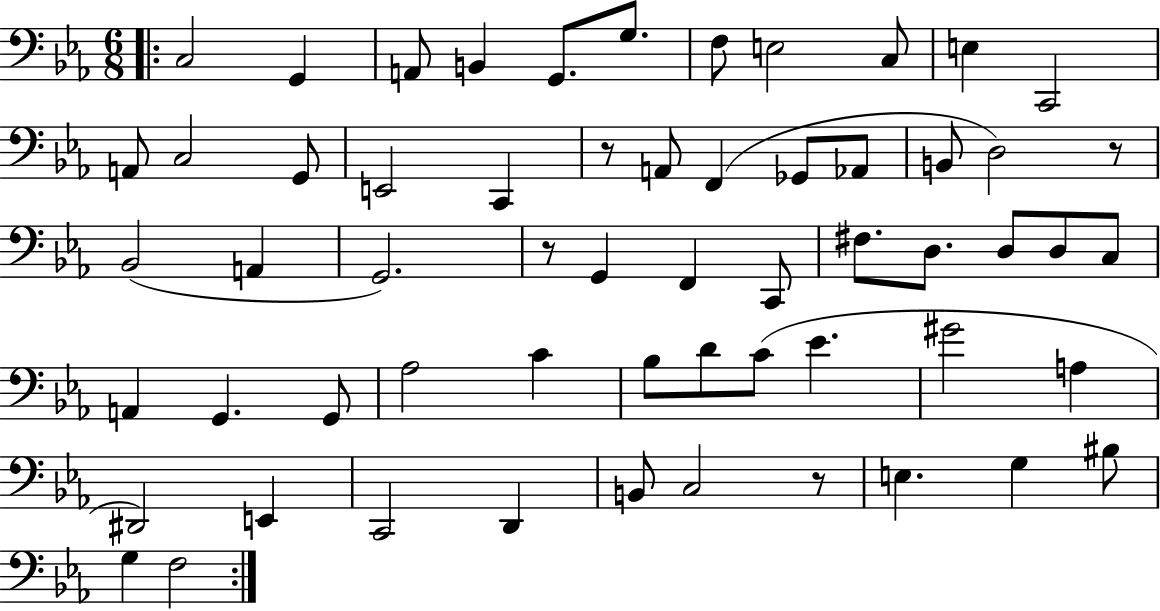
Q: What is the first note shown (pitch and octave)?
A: C3